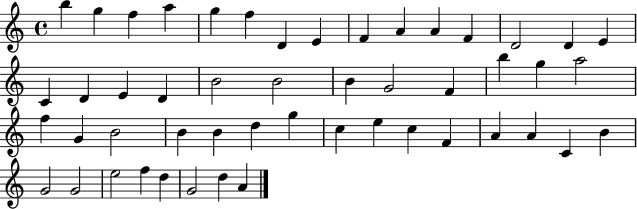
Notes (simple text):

B5/q G5/q F5/q A5/q G5/q F5/q D4/q E4/q F4/q A4/q A4/q F4/q D4/h D4/q E4/q C4/q D4/q E4/q D4/q B4/h B4/h B4/q G4/h F4/q B5/q G5/q A5/h F5/q G4/q B4/h B4/q B4/q D5/q G5/q C5/q E5/q C5/q F4/q A4/q A4/q C4/q B4/q G4/h G4/h E5/h F5/q D5/q G4/h D5/q A4/q